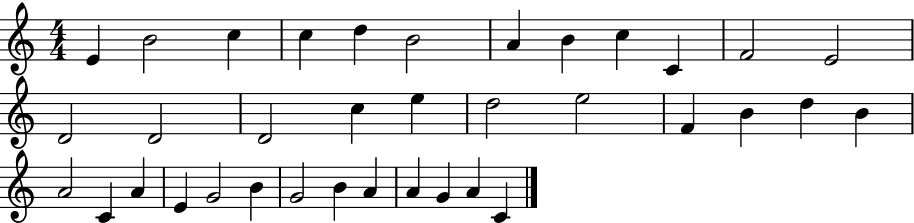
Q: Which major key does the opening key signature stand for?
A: C major